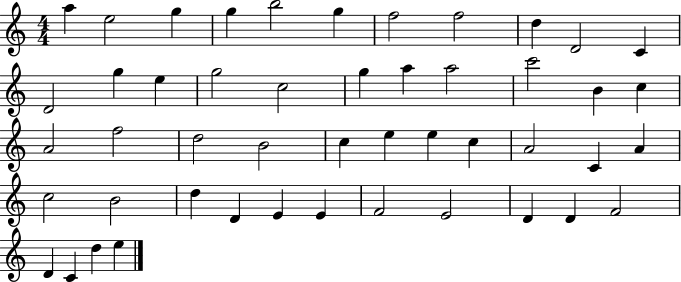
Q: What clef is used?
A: treble